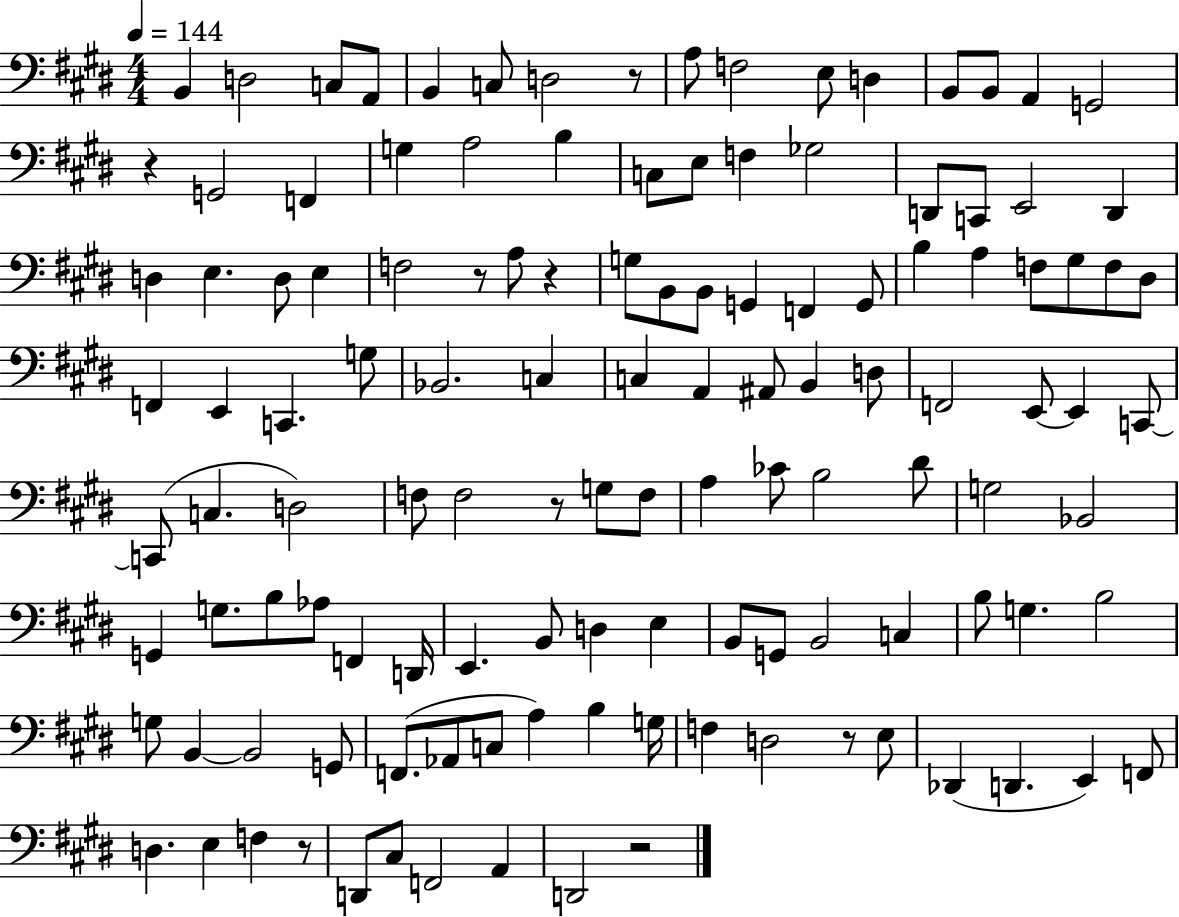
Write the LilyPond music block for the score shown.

{
  \clef bass
  \numericTimeSignature
  \time 4/4
  \key e \major
  \tempo 4 = 144
  b,4 d2 c8 a,8 | b,4 c8 d2 r8 | a8 f2 e8 d4 | b,8 b,8 a,4 g,2 | \break r4 g,2 f,4 | g4 a2 b4 | c8 e8 f4 ges2 | d,8 c,8 e,2 d,4 | \break d4 e4. d8 e4 | f2 r8 a8 r4 | g8 b,8 b,8 g,4 f,4 g,8 | b4 a4 f8 gis8 f8 dis8 | \break f,4 e,4 c,4. g8 | bes,2. c4 | c4 a,4 ais,8 b,4 d8 | f,2 e,8~ e,4 c,8~ | \break c,8( c4. d2) | f8 f2 r8 g8 f8 | a4 ces'8 b2 dis'8 | g2 bes,2 | \break g,4 g8. b8 aes8 f,4 d,16 | e,4. b,8 d4 e4 | b,8 g,8 b,2 c4 | b8 g4. b2 | \break g8 b,4~ b,2 g,8 | f,8.( aes,8 c8 a4) b4 g16 | f4 d2 r8 e8 | des,4( d,4. e,4) f,8 | \break d4. e4 f4 r8 | d,8 cis8 f,2 a,4 | d,2 r2 | \bar "|."
}